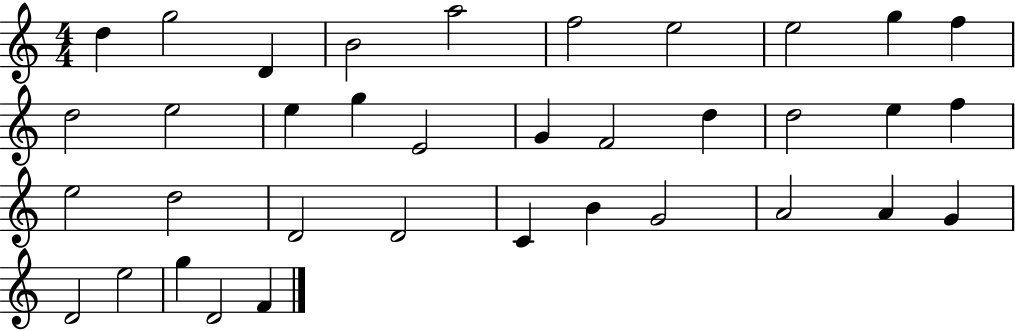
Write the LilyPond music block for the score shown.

{
  \clef treble
  \numericTimeSignature
  \time 4/4
  \key c \major
  d''4 g''2 d'4 | b'2 a''2 | f''2 e''2 | e''2 g''4 f''4 | \break d''2 e''2 | e''4 g''4 e'2 | g'4 f'2 d''4 | d''2 e''4 f''4 | \break e''2 d''2 | d'2 d'2 | c'4 b'4 g'2 | a'2 a'4 g'4 | \break d'2 e''2 | g''4 d'2 f'4 | \bar "|."
}